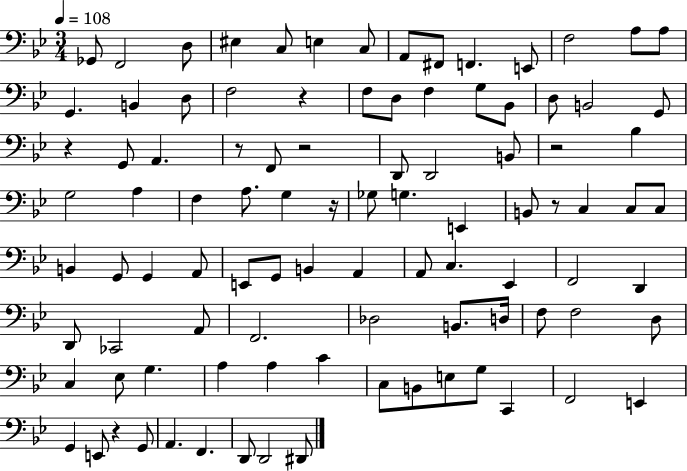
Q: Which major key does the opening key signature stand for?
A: Bb major